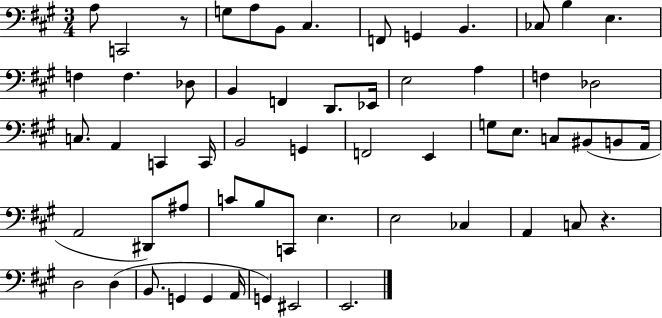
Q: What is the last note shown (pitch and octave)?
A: E2